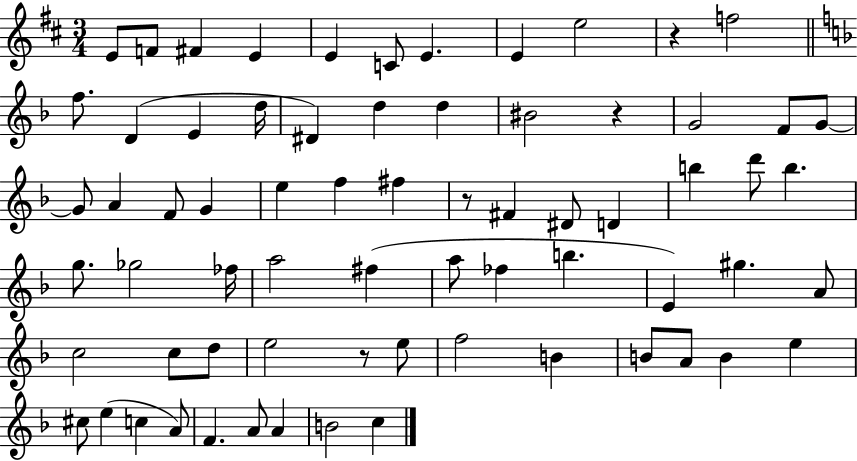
{
  \clef treble
  \numericTimeSignature
  \time 3/4
  \key d \major
  e'8 f'8 fis'4 e'4 | e'4 c'8 e'4. | e'4 e''2 | r4 f''2 | \break \bar "||" \break \key f \major f''8. d'4( e'4 d''16 | dis'4) d''4 d''4 | bis'2 r4 | g'2 f'8 g'8~ | \break g'8 a'4 f'8 g'4 | e''4 f''4 fis''4 | r8 fis'4 dis'8 d'4 | b''4 d'''8 b''4. | \break g''8. ges''2 fes''16 | a''2 fis''4( | a''8 fes''4 b''4. | e'4) gis''4. a'8 | \break c''2 c''8 d''8 | e''2 r8 e''8 | f''2 b'4 | b'8 a'8 b'4 e''4 | \break cis''8 e''4( c''4 a'8) | f'4. a'8 a'4 | b'2 c''4 | \bar "|."
}